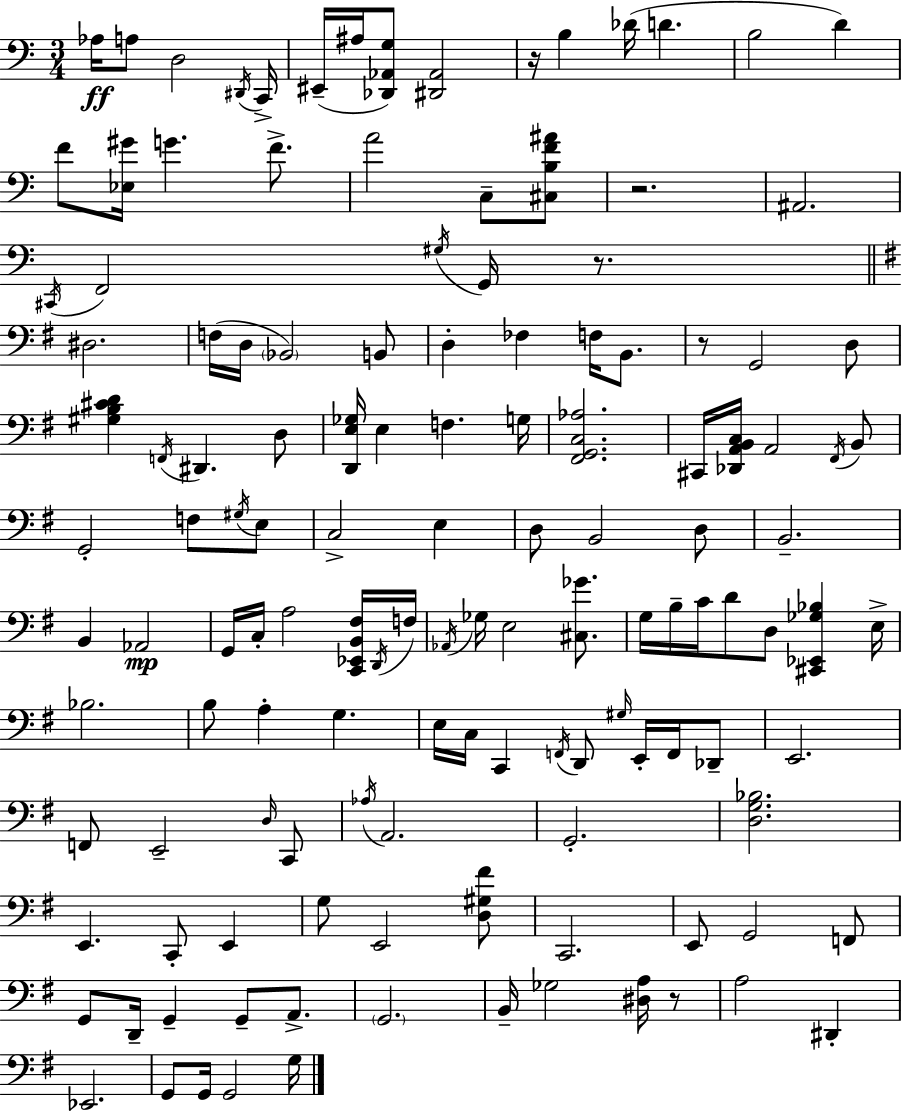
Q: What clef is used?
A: bass